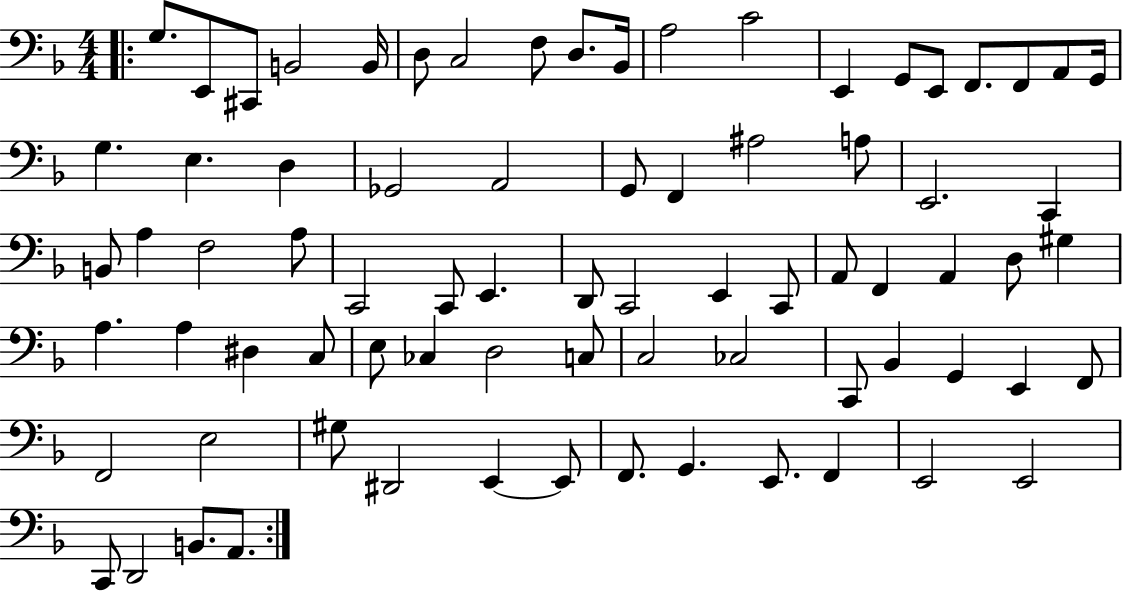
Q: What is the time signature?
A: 4/4